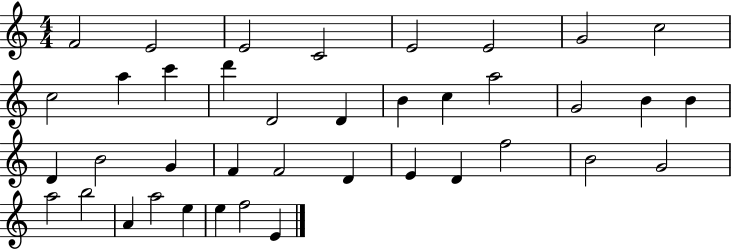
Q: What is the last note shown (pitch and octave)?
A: E4